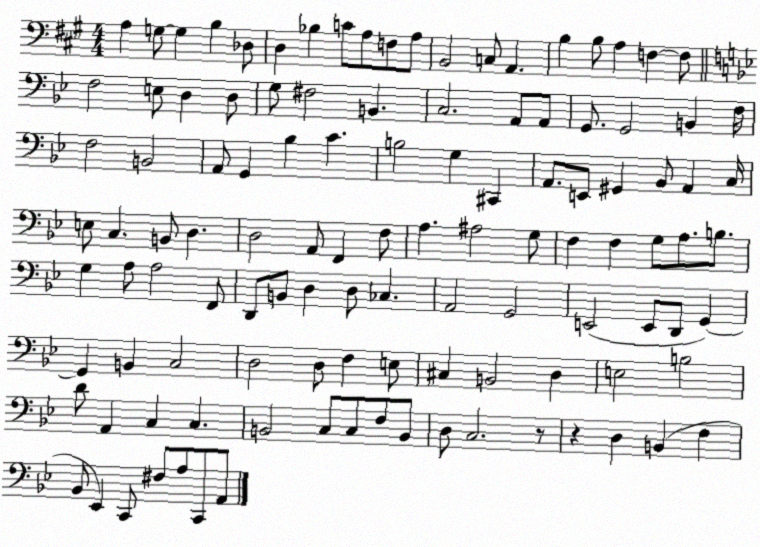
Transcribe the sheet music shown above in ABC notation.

X:1
T:
M:4/4
L:1/8
K:A clef=bass
A,2 =G,- =G,2 B,2 _D, | D,2 _B,2 =C A, =F, A, | B,,4 =C, A,,3 | B,2 B, A,2 =F,2- =F, ||
K:Bb clef=bass
F,4 =E, D,2 D, | G, ^F,4 =B,,3 | C,6 A,, A,, | G,,3/2 G,,4 =B,,2 F,/2 |
F,4 =B,,4 | A,, G,,2 B,2 C3 | =B,4 G,2 ^C,,2 | A,,3/2 =E,, ^G,,2 B,, A,,2 C,/2 |
=E, C,3 =B,, D,3 | D,4 A,, F,,2 F, | A,3 ^A,4 G, | F,2 F,2 G, A,3/2 =B,3/2 |
G,2 A, A,4 F,, | D,, =B,, D,2 D, _C,3 | A,,4 G,,4 | (=E,,4 =E,, D,, G,,2-) |
G,,2 =B,,2 C,4 | D,4 D, F,2 =E, | ^C,2 =B,,4 D,2 | =E,4 =B,4 |
D A,,2 C,2 C,3 | =B,,4 C, C, F, =B,, | D, C,6 z | z2 D,2 (=B,,2 F,2 |
B,, E,,2) C,, ^F, A, C,, A,, |]